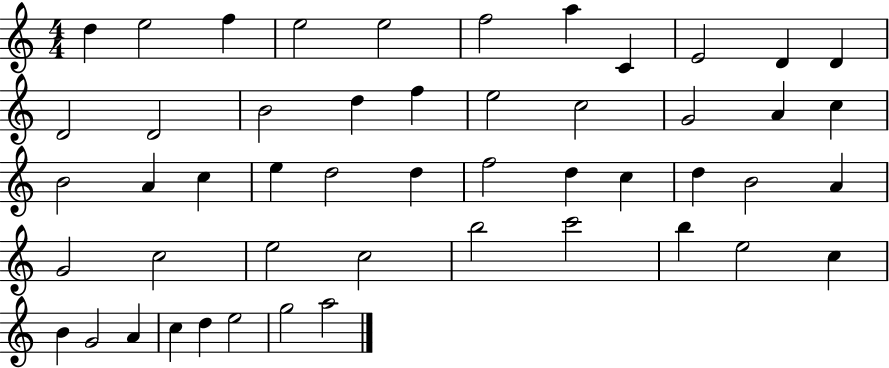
{
  \clef treble
  \numericTimeSignature
  \time 4/4
  \key c \major
  d''4 e''2 f''4 | e''2 e''2 | f''2 a''4 c'4 | e'2 d'4 d'4 | \break d'2 d'2 | b'2 d''4 f''4 | e''2 c''2 | g'2 a'4 c''4 | \break b'2 a'4 c''4 | e''4 d''2 d''4 | f''2 d''4 c''4 | d''4 b'2 a'4 | \break g'2 c''2 | e''2 c''2 | b''2 c'''2 | b''4 e''2 c''4 | \break b'4 g'2 a'4 | c''4 d''4 e''2 | g''2 a''2 | \bar "|."
}